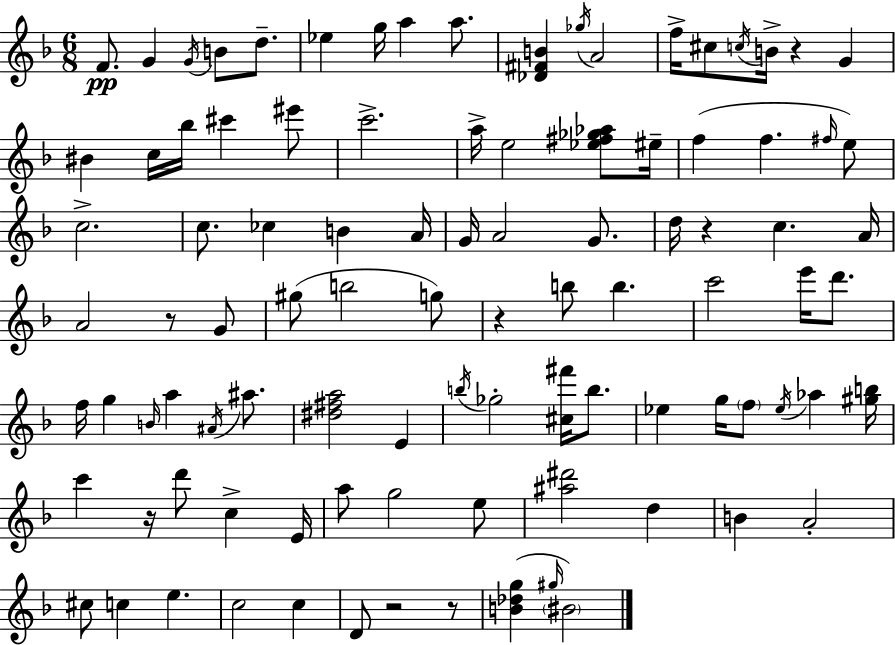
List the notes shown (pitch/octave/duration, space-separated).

F4/e. G4/q {G4/s} B4/e D5/e. Eb5/q G5/s A5/q A5/e. [Db4,F#4,B4]/q {Gb5/s} A4/h F5/s C#5/e {C5/s} B4/s R/q G4/q B#4/q C5/s Bb5/s C#6/q E#6/e C6/h. A5/s E5/h [Eb5,F#5,Gb5,Ab5]/e E#5/s F5/q F5/q. {F#5/s} E5/e C5/h. C5/e. Cb5/q B4/q A4/s G4/s A4/h G4/e. D5/s R/q C5/q. A4/s A4/h R/e G4/e G#5/e B5/h G5/e R/q B5/e B5/q. C6/h E6/s D6/e. F5/s G5/q {B4/s} A5/q {A#4/s} A#5/e. [D#5,F#5,A5]/h E4/q {B5/s} Gb5/h [C#5,F#6]/s B5/e. Eb5/q G5/s F5/e {Eb5/s} Ab5/q [G#5,B5]/s C6/q R/s D6/e C5/q E4/s A5/e G5/h E5/e [A#5,D#6]/h D5/q B4/q A4/h C#5/e C5/q E5/q. C5/h C5/q D4/e R/h R/e [B4,Db5,G5]/q {G#5/s} B#4/h